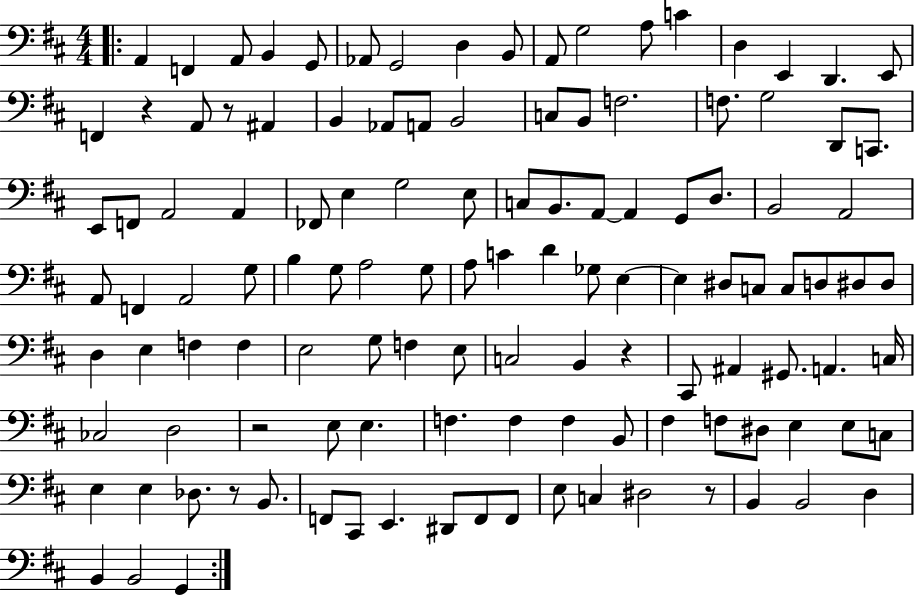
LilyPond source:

{
  \clef bass
  \numericTimeSignature
  \time 4/4
  \key d \major
  \repeat volta 2 { \bar ".|:" a,4 f,4 a,8 b,4 g,8 | aes,8 g,2 d4 b,8 | a,8 g2 a8 c'4 | d4 e,4 d,4. e,8 | \break f,4 r4 a,8 r8 ais,4 | b,4 aes,8 a,8 b,2 | c8 b,8 f2. | f8. g2 d,8 c,8. | \break e,8 f,8 a,2 a,4 | fes,8 e4 g2 e8 | c8 b,8. a,8~ a,4 g,8 d8. | b,2 a,2 | \break a,8 f,4 a,2 g8 | b4 g8 a2 g8 | a8 c'4 d'4 ges8 e4~ | e4 dis8 c8 c8 d8 dis8 dis8 | \break d4 e4 f4 f4 | e2 g8 f4 e8 | c2 b,4 r4 | cis,8 ais,4 gis,8. a,4. c16 | \break ces2 d2 | r2 e8 e4. | f4. f4 f4 b,8 | fis4 f8 dis8 e4 e8 c8 | \break e4 e4 des8. r8 b,8. | f,8 cis,8 e,4. dis,8 f,8 f,8 | e8 c4 dis2 r8 | b,4 b,2 d4 | \break b,4 b,2 g,4 | }
}